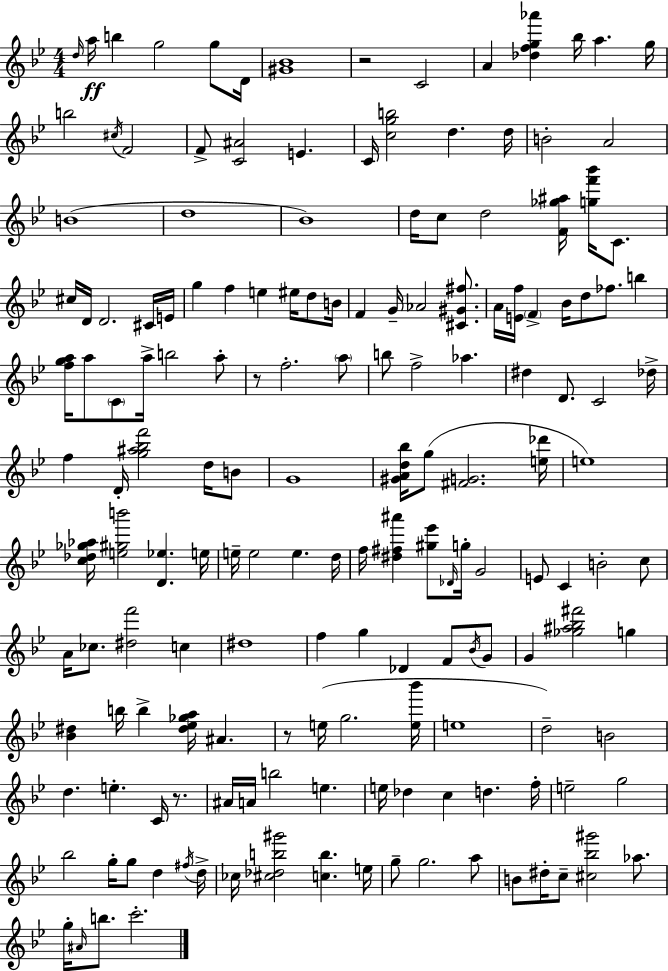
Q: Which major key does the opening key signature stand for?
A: Bb major